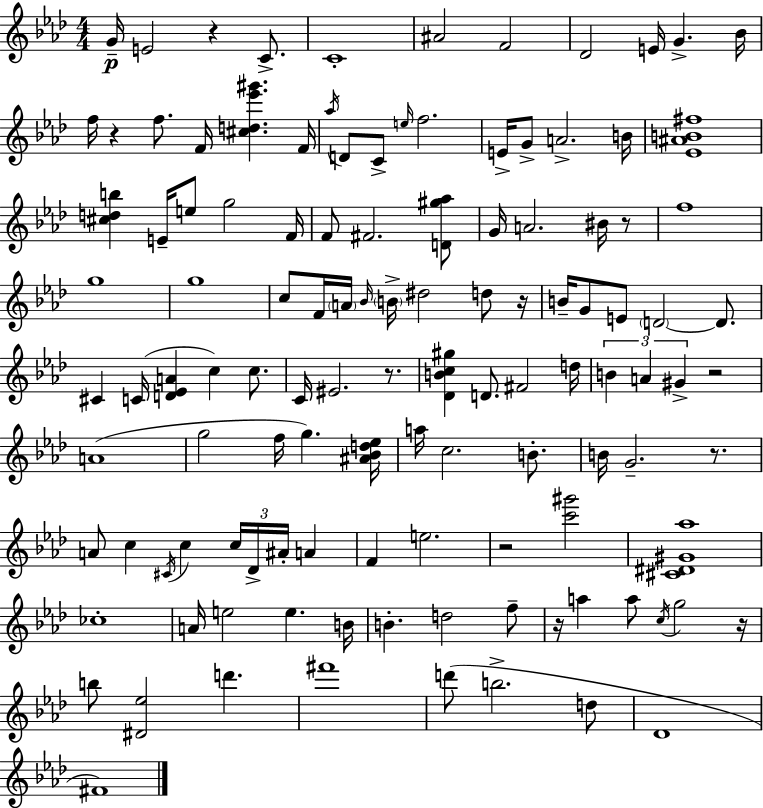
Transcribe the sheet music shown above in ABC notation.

X:1
T:
M:4/4
L:1/8
K:Ab
!p!!tenuto!G/2 =E4 z2 !accent!C3/2 | .C8 | ^A4 F4 | D4 =E/2 !accent!G3 B/2 |
f/2 z2 f3/2 F/2 [^c=de'^g']3 F/2 | {/a/2} =D !accent!C {=e/2} f6 | !accent!=E/2 !accent!G !accent!=A6 =B/2 | [E^A=B^f]8 |
[^c=d=b]2 !tenuto!=E/2 =e g4 F/2 | F ^F6 [=D^ga] | G/2 =A6 ^B/2 z | f8 |
g8 | g8 | c F/2 =A/2 {B/2} !accent!=B/2 ^d4 =d z/2 | !tenuto!=B/2 G =E =D4- =D3/2 |
^C2 (=C/2 [=DE=A]2 =c2) =c3/2 | C/2 ^E6 z3/2 | [D=Bc^g]2 =D3/2 ^F4 =d/2 | (3=B2 =A2 !accent!^G2 z4 |
(=A8 | g4 f/2 g3) [^AB=de]/2 | =a/2 c6 .=B3/2 | =B/2 !tenuto!G6 z3/2 |
=A c2 {/^C/2} =c2 (3=c/2 !accent!D/2 .^A/2 =A2 | F2 =e6 | z4 [c'^g']4 | [^C^D^Ga]8 |
._c8 | =A/2 =e4 =e3 =B/2 | .=B3 =d4 !tenuto!f | z/2 =a2 =a {/c/2} g4 z/2 |
=b [^De]4 =d'3 | ^f'8 | (=d' !accent!=b6 =d | D8 |
^F8) |]